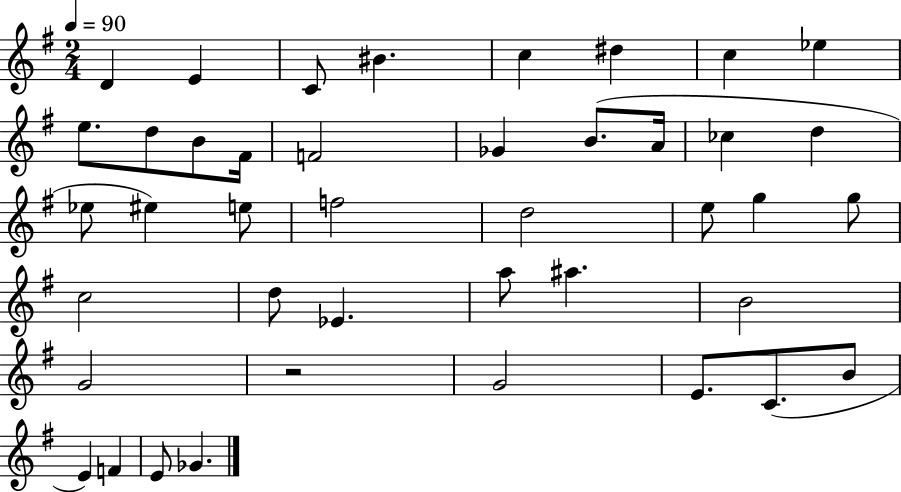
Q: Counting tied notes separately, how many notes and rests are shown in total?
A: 42